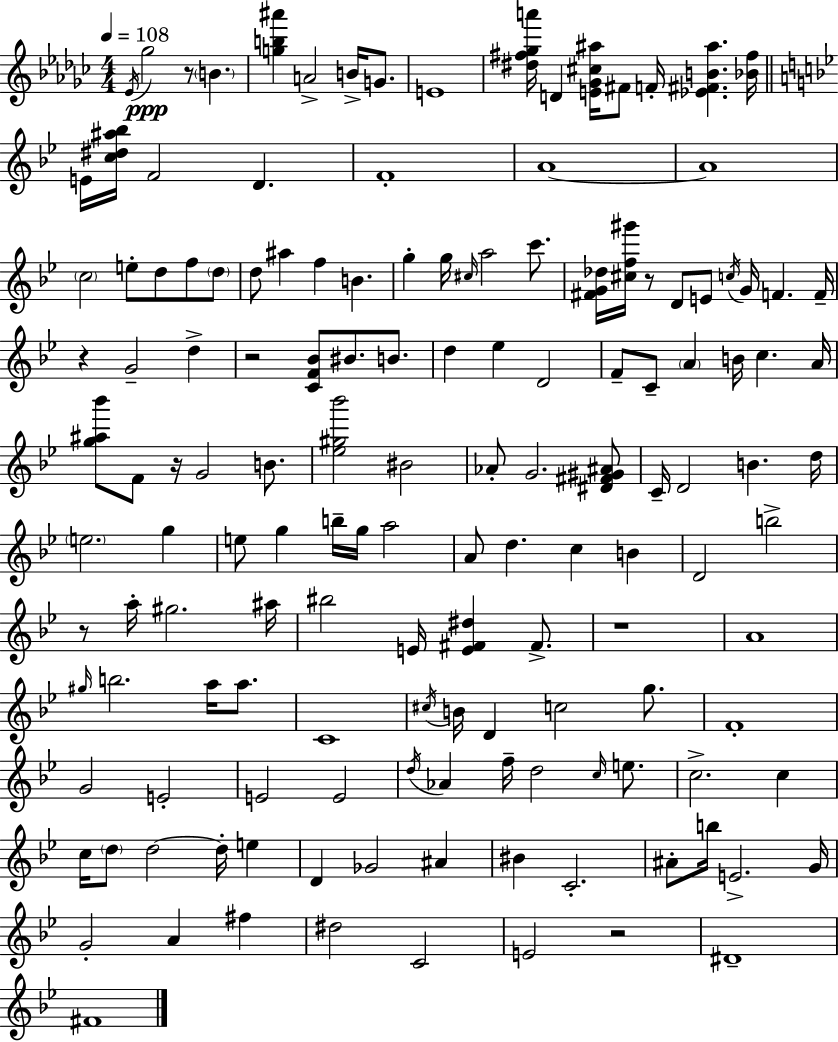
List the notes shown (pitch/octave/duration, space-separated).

{Eb4/s} Gb5/h R/e B4/q. [G5,B5,A#6]/q A4/h B4/s G4/e. E4/w [D#5,F#5,Gb5,A6]/s D4/q [E4,Gb4,C#5,A#5]/s F#4/e F4/s [Eb4,F#4,B4,A#5]/q. [Bb4,F#5]/s E4/s [C5,D#5,A#5,Bb5]/s F4/h D4/q. F4/w A4/w A4/w C5/h E5/e D5/e F5/e D5/e D5/e A#5/q F5/q B4/q. G5/q G5/s {C#5/s} A5/h C6/e. [F#4,G4,Db5]/s [C#5,F5,G#6]/s R/e D4/e E4/e {C5/s} G4/s F4/q. F4/s R/q G4/h D5/q R/h [C4,F4,Bb4]/e B#4/e. B4/e. D5/q Eb5/q D4/h F4/e C4/e A4/q B4/s C5/q. A4/s [G5,A#5,Bb6]/e F4/e R/s G4/h B4/e. [Eb5,G#5,Bb6]/h B#4/h Ab4/e G4/h. [D#4,F#4,G#4,A#4]/e C4/s D4/h B4/q. D5/s E5/h. G5/q E5/e G5/q B5/s G5/s A5/h A4/e D5/q. C5/q B4/q D4/h B5/h R/e A5/s G#5/h. A#5/s B#5/h E4/s [E4,F#4,D#5]/q F#4/e. R/w A4/w {G#5/s} B5/h. A5/s A5/e. C4/w {C#5/s} B4/s D4/q C5/h G5/e. F4/w G4/h E4/h E4/h E4/h {D5/s} Ab4/q F5/s D5/h {C5/s} E5/e. C5/h. C5/q C5/s D5/e D5/h D5/s E5/q D4/q Gb4/h A#4/q B#4/q C4/h. A#4/e B5/s E4/h. G4/s G4/h A4/q F#5/q D#5/h C4/h E4/h R/h D#4/w F#4/w